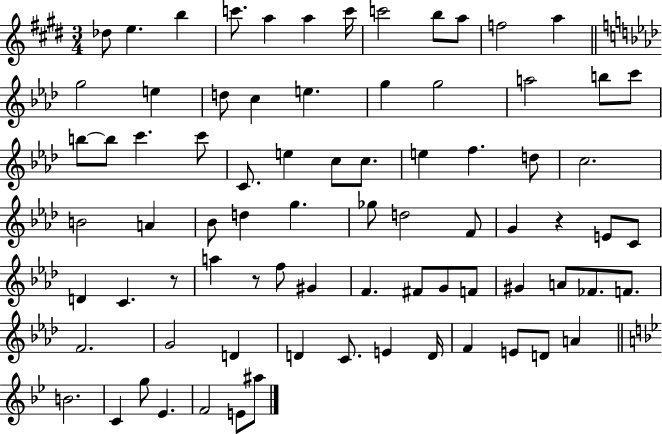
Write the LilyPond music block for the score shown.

{
  \clef treble
  \numericTimeSignature
  \time 3/4
  \key e \major
  des''8 e''4. b''4 | c'''8. a''4 a''4 c'''16 | c'''2 b''8 a''8 | f''2 a''4 | \break \bar "||" \break \key f \minor g''2 e''4 | d''8 c''4 e''4. | g''4 g''2 | a''2 b''8 c'''8 | \break b''8~ b''8 c'''4. c'''8 | c'8. e''4 c''8 c''8. | e''4 f''4. d''8 | c''2. | \break b'2 a'4 | bes'8 d''4 g''4. | ges''8 d''2 f'8 | g'4 r4 e'8 c'8 | \break d'4 c'4. r8 | a''4 r8 f''8 gis'4 | f'4. fis'8 g'8 f'8 | gis'4 a'8 fes'8. f'8. | \break f'2. | g'2 d'4 | d'4 c'8. e'4 d'16 | f'4 e'8 d'8 a'4 | \break \bar "||" \break \key bes \major b'2. | c'4 g''8 ees'4. | f'2 e'8 ais''8 | \bar "|."
}